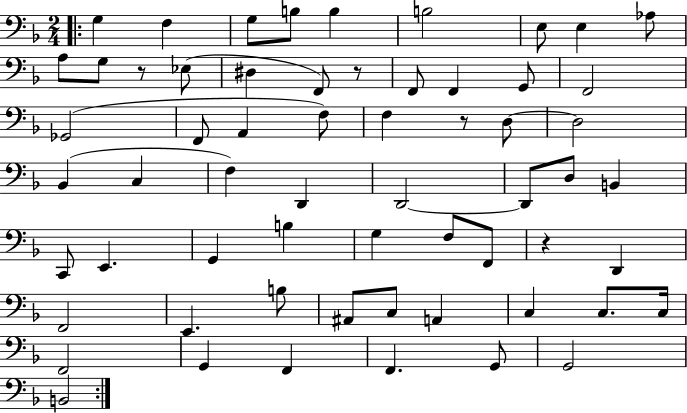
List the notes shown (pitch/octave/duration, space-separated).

G3/q F3/q G3/e B3/e B3/q B3/h E3/e E3/q Ab3/e A3/e G3/e R/e Eb3/e D#3/q F2/e R/e F2/e F2/q G2/e F2/h Gb2/h F2/e A2/q F3/e F3/q R/e D3/e D3/h Bb2/q C3/q F3/q D2/q D2/h D2/e D3/e B2/q C2/e E2/q. G2/q B3/q G3/q F3/e F2/e R/q D2/q F2/h E2/q. B3/e A#2/e C3/e A2/q C3/q C3/e. C3/s F2/h G2/q F2/q F2/q. G2/e G2/h B2/h